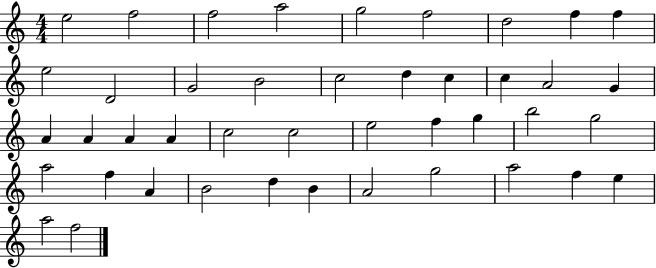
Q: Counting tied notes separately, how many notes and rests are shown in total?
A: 43